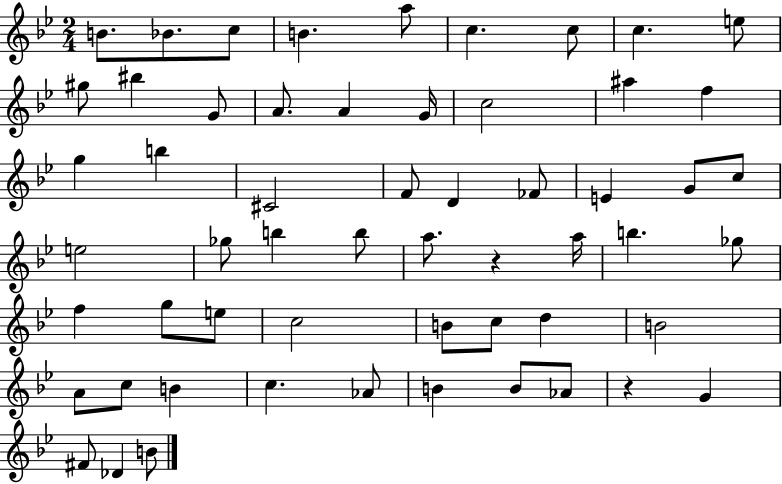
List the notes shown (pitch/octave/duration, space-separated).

B4/e. Bb4/e. C5/e B4/q. A5/e C5/q. C5/e C5/q. E5/e G#5/e B#5/q G4/e A4/e. A4/q G4/s C5/h A#5/q F5/q G5/q B5/q C#4/h F4/e D4/q Fb4/e E4/q G4/e C5/e E5/h Gb5/e B5/q B5/e A5/e. R/q A5/s B5/q. Gb5/e F5/q G5/e E5/e C5/h B4/e C5/e D5/q B4/h A4/e C5/e B4/q C5/q. Ab4/e B4/q B4/e Ab4/e R/q G4/q F#4/e Db4/q B4/e